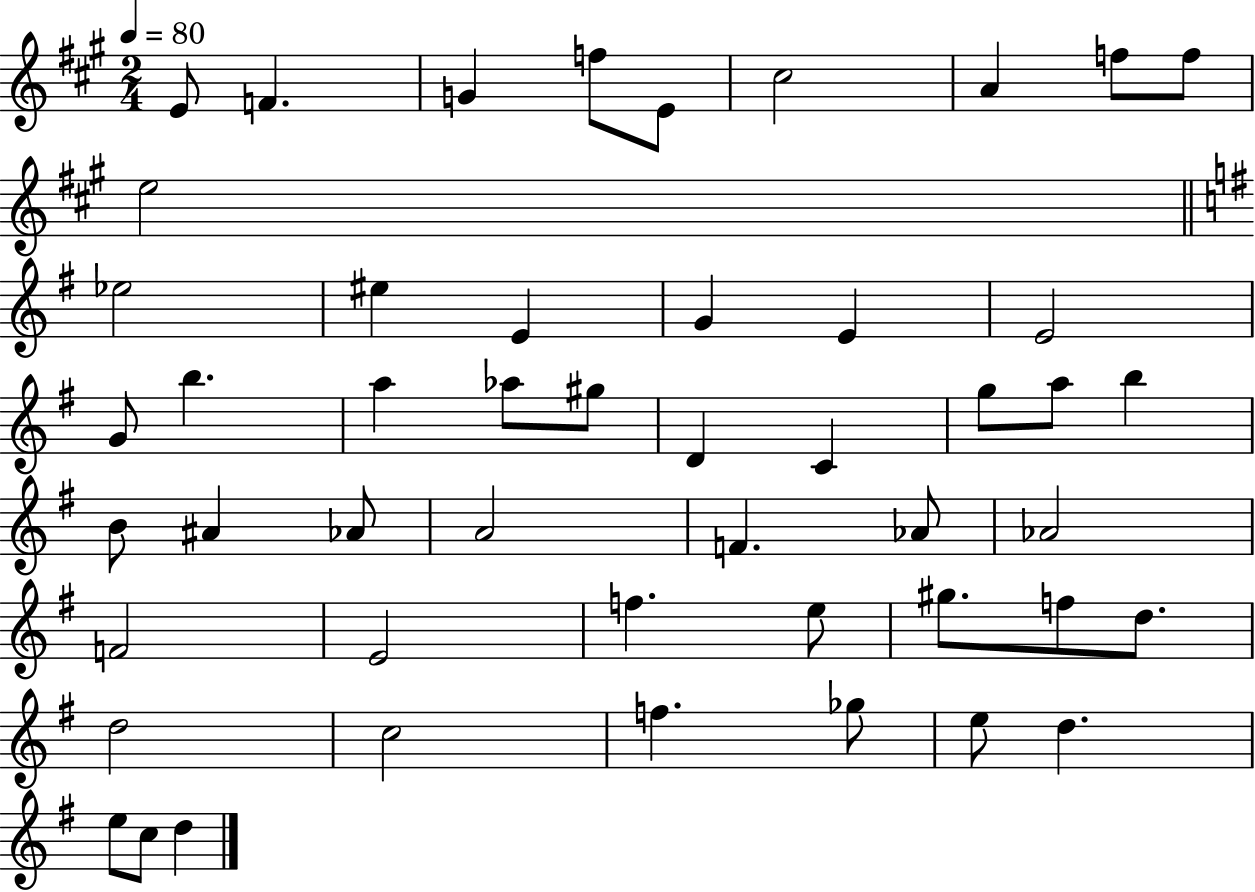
E4/e F4/q. G4/q F5/e E4/e C#5/h A4/q F5/e F5/e E5/h Eb5/h E#5/q E4/q G4/q E4/q E4/h G4/e B5/q. A5/q Ab5/e G#5/e D4/q C4/q G5/e A5/e B5/q B4/e A#4/q Ab4/e A4/h F4/q. Ab4/e Ab4/h F4/h E4/h F5/q. E5/e G#5/e. F5/e D5/e. D5/h C5/h F5/q. Gb5/e E5/e D5/q. E5/e C5/e D5/q